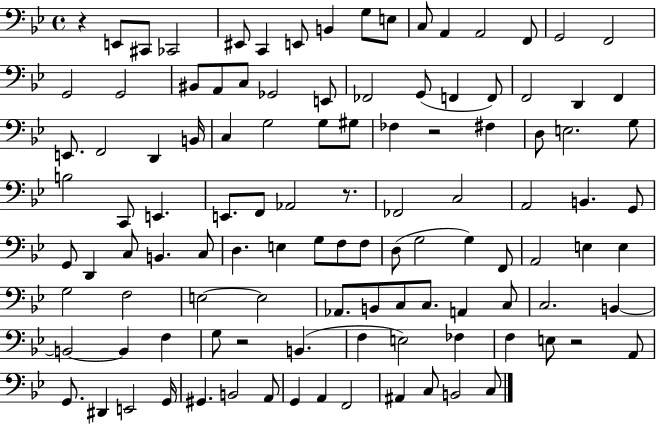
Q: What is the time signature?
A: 4/4